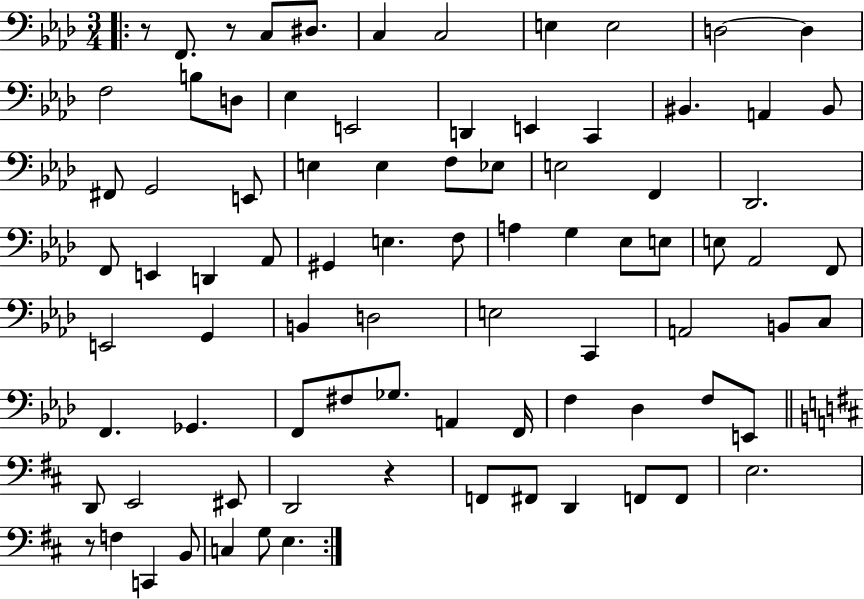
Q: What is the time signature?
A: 3/4